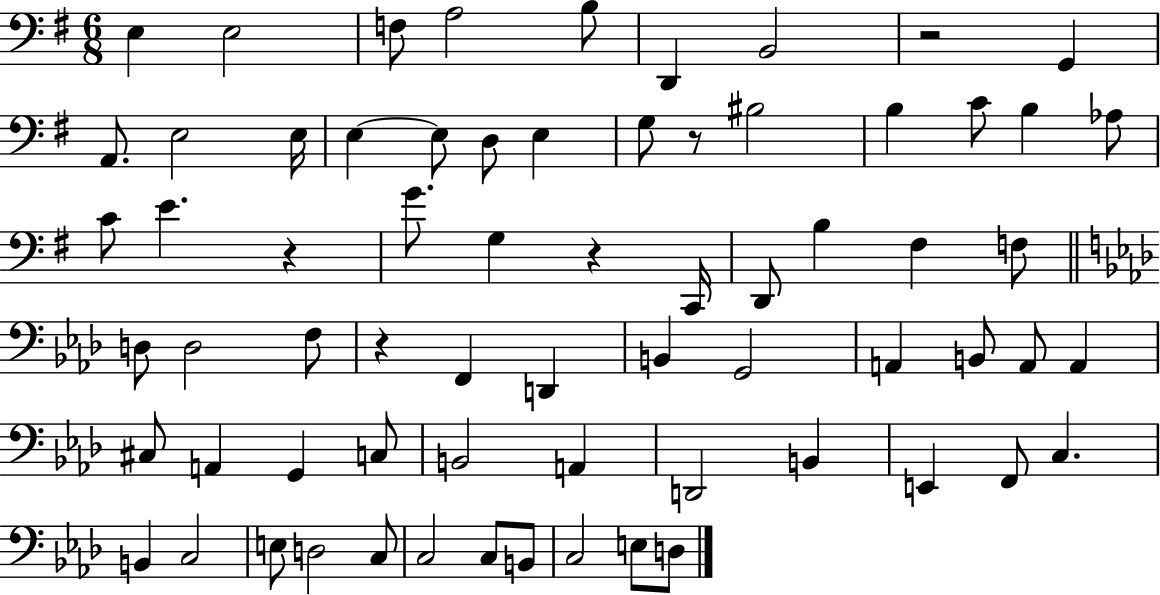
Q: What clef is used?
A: bass